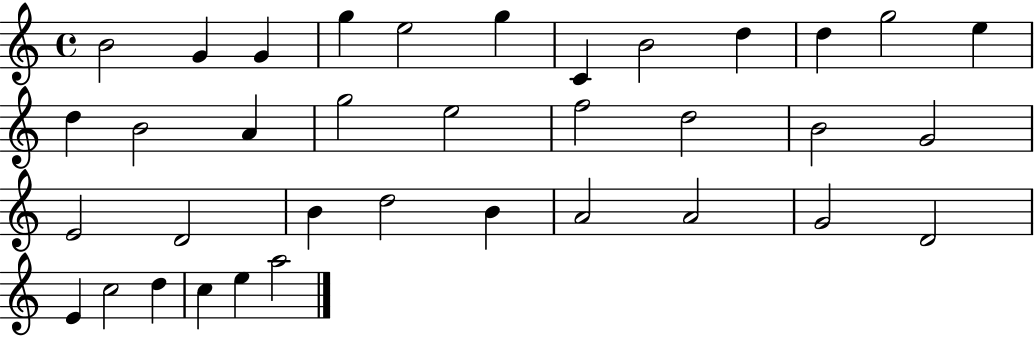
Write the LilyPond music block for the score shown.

{
  \clef treble
  \time 4/4
  \defaultTimeSignature
  \key c \major
  b'2 g'4 g'4 | g''4 e''2 g''4 | c'4 b'2 d''4 | d''4 g''2 e''4 | \break d''4 b'2 a'4 | g''2 e''2 | f''2 d''2 | b'2 g'2 | \break e'2 d'2 | b'4 d''2 b'4 | a'2 a'2 | g'2 d'2 | \break e'4 c''2 d''4 | c''4 e''4 a''2 | \bar "|."
}